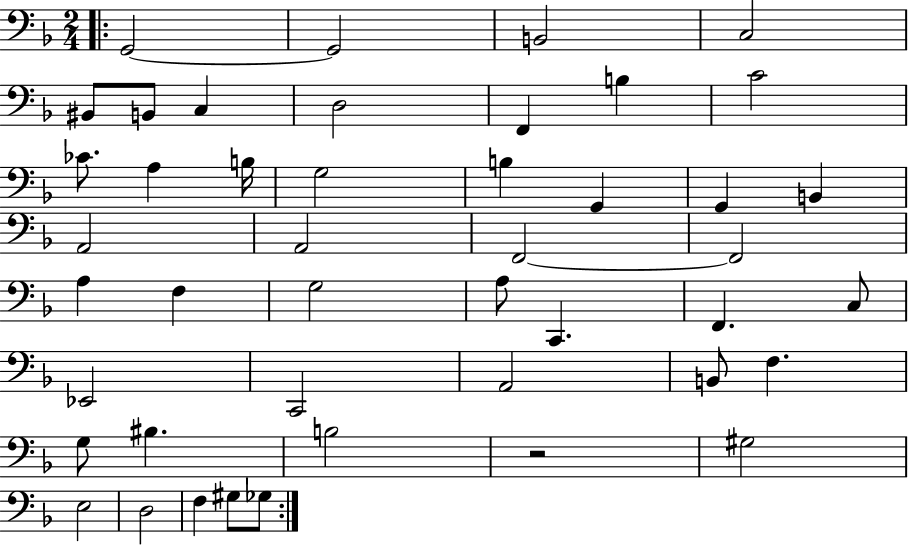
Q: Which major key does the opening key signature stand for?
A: F major